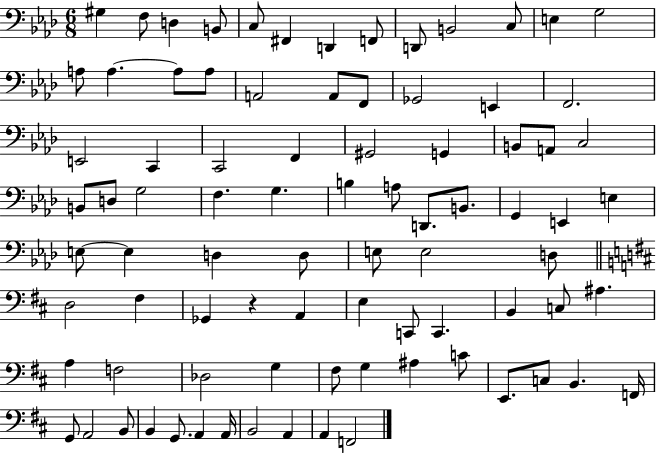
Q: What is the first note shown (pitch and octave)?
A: G#3